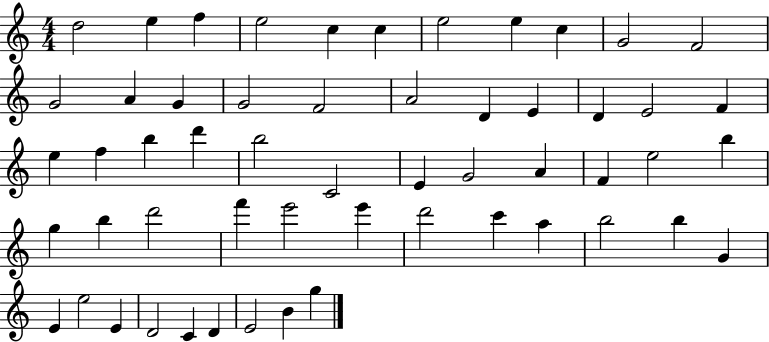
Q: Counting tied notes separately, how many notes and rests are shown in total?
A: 55